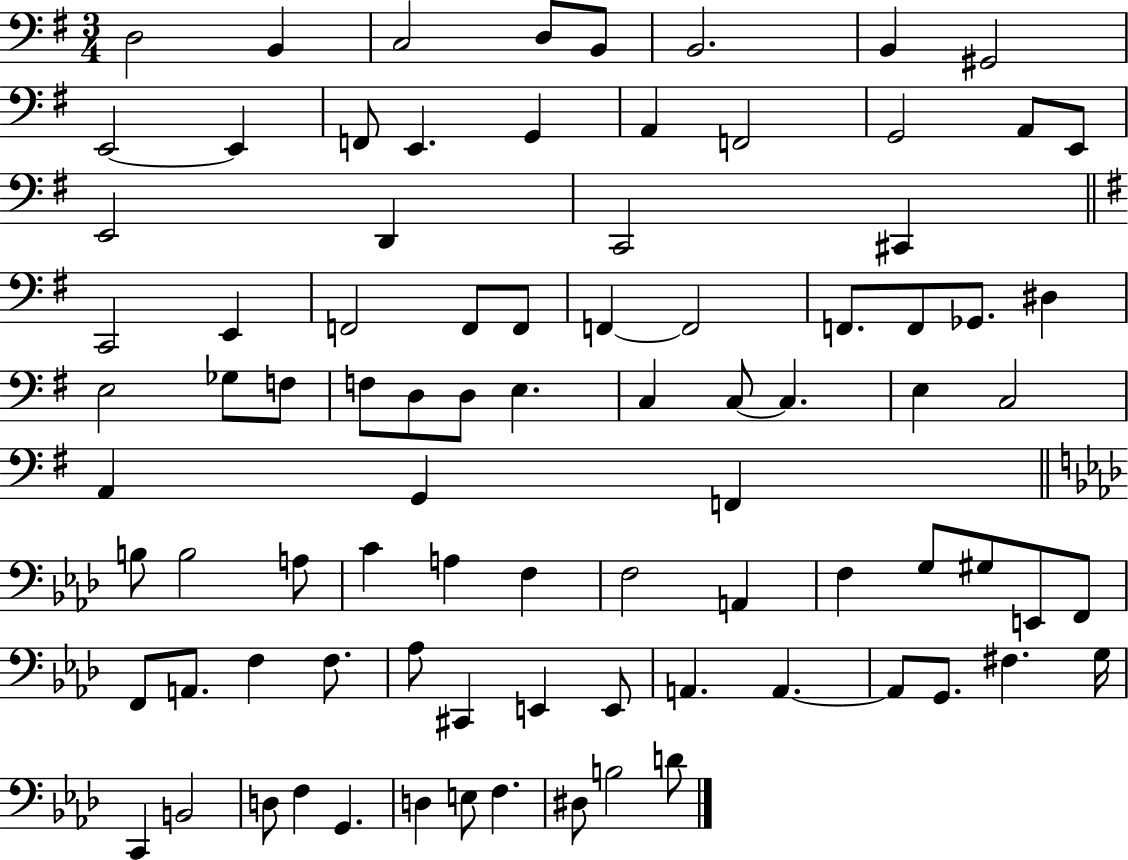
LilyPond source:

{
  \clef bass
  \numericTimeSignature
  \time 3/4
  \key g \major
  d2 b,4 | c2 d8 b,8 | b,2. | b,4 gis,2 | \break e,2~ e,4 | f,8 e,4. g,4 | a,4 f,2 | g,2 a,8 e,8 | \break e,2 d,4 | c,2 cis,4 | \bar "||" \break \key g \major c,2 e,4 | f,2 f,8 f,8 | f,4~ f,2 | f,8. f,8 ges,8. dis4 | \break e2 ges8 f8 | f8 d8 d8 e4. | c4 c8~ c4. | e4 c2 | \break a,4 g,4 f,4 | \bar "||" \break \key aes \major b8 b2 a8 | c'4 a4 f4 | f2 a,4 | f4 g8 gis8 e,8 f,8 | \break f,8 a,8. f4 f8. | aes8 cis,4 e,4 e,8 | a,4. a,4.~ | a,8 g,8. fis4. g16 | \break c,4 b,2 | d8 f4 g,4. | d4 e8 f4. | dis8 b2 d'8 | \break \bar "|."
}